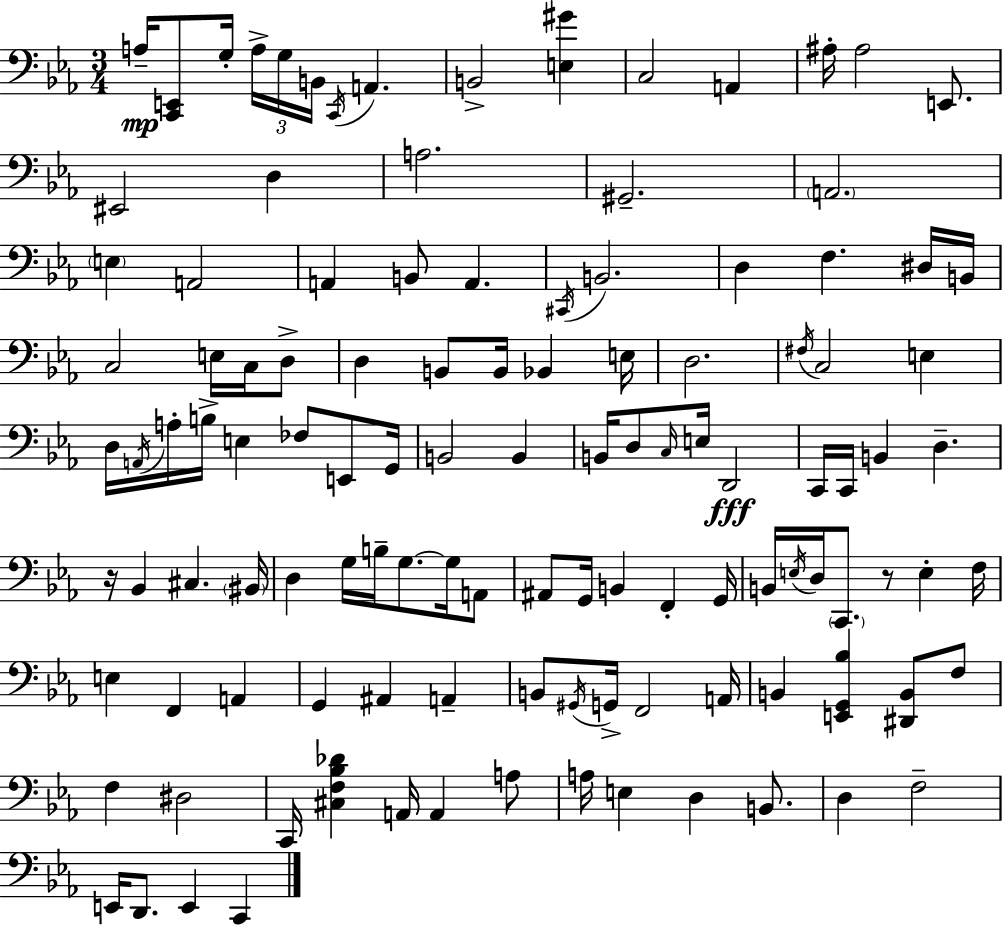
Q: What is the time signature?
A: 3/4